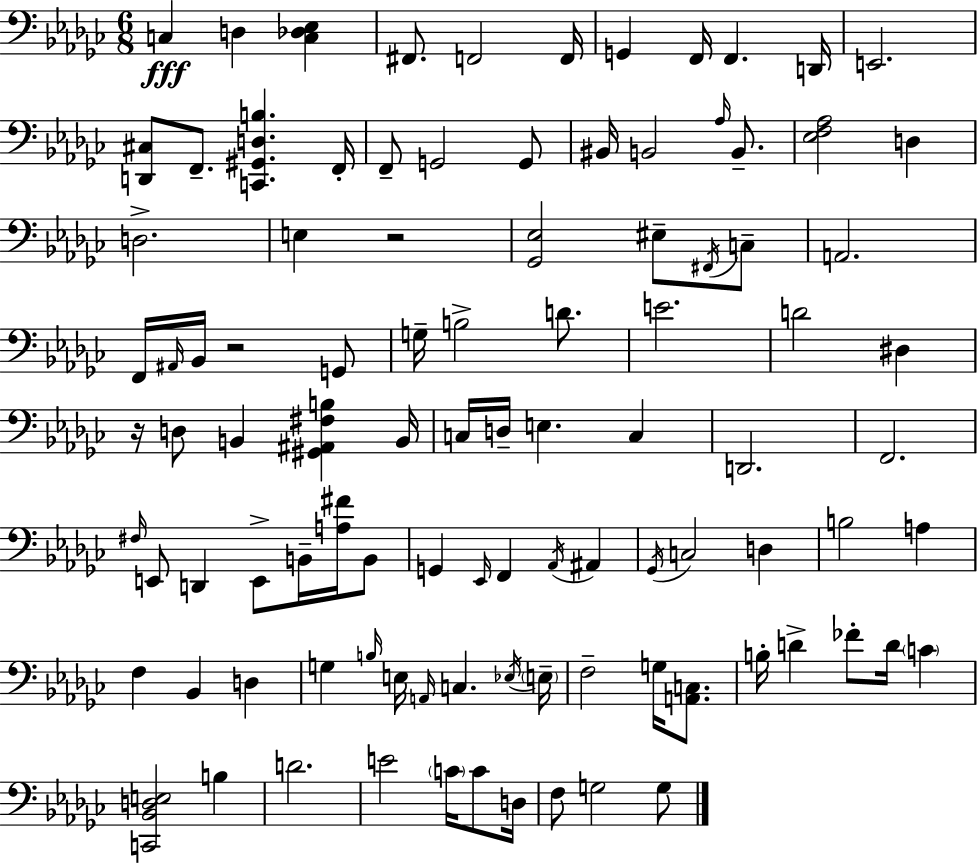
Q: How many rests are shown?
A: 3